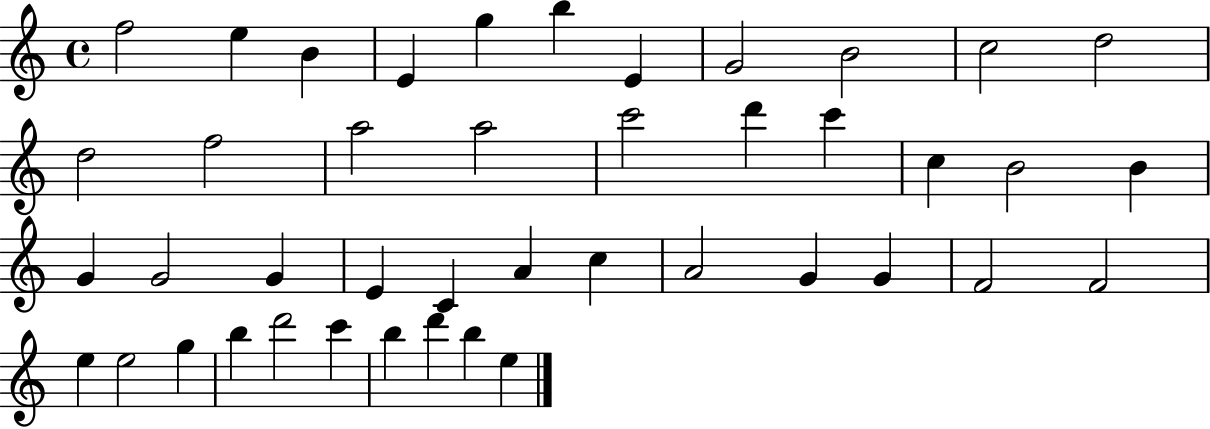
F5/h E5/q B4/q E4/q G5/q B5/q E4/q G4/h B4/h C5/h D5/h D5/h F5/h A5/h A5/h C6/h D6/q C6/q C5/q B4/h B4/q G4/q G4/h G4/q E4/q C4/q A4/q C5/q A4/h G4/q G4/q F4/h F4/h E5/q E5/h G5/q B5/q D6/h C6/q B5/q D6/q B5/q E5/q